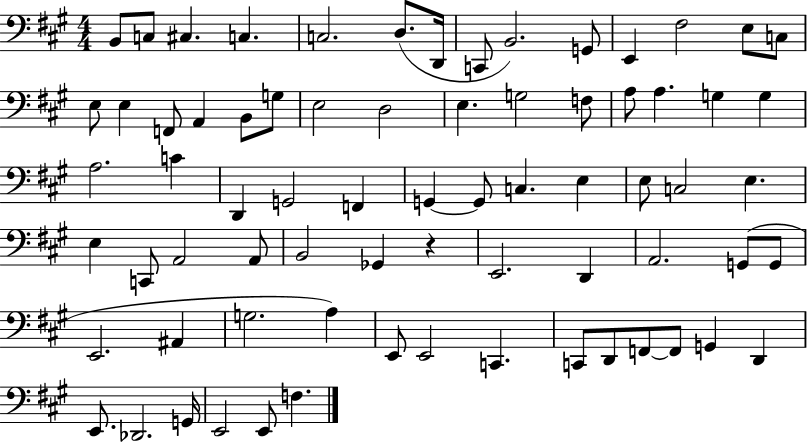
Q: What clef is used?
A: bass